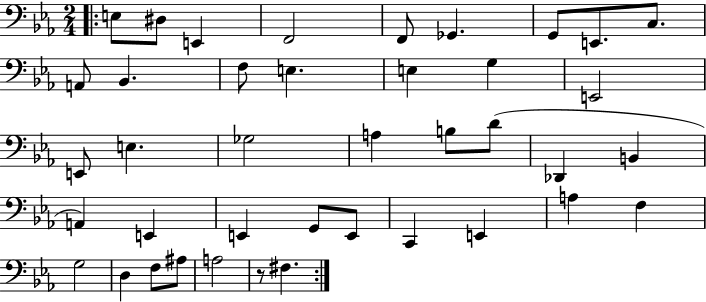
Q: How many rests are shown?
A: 1